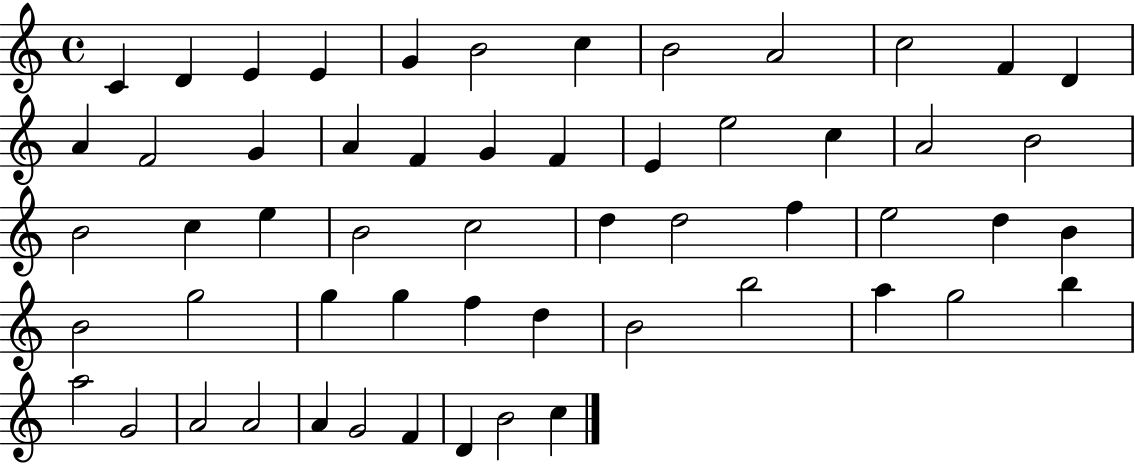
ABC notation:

X:1
T:
M:C
L:1/8
K:C
C2 D2 E2 E2 | G2 B4 c2 | B4 A4 | c4 F2 D2 |
A2 F4 G2 | A2 F2 G2 F2 | E2 e4 c2 | A4 B4 |
B4 c2 e2 | B4 c4 | d2 d4 f2 | e4 d2 B2 |
B4 g4 | g2 g2 f2 d2 | B4 b4 | a2 g4 b2 |
a4 G4 | A4 A4 | A2 G4 F2 | D2 B4 c2 |]